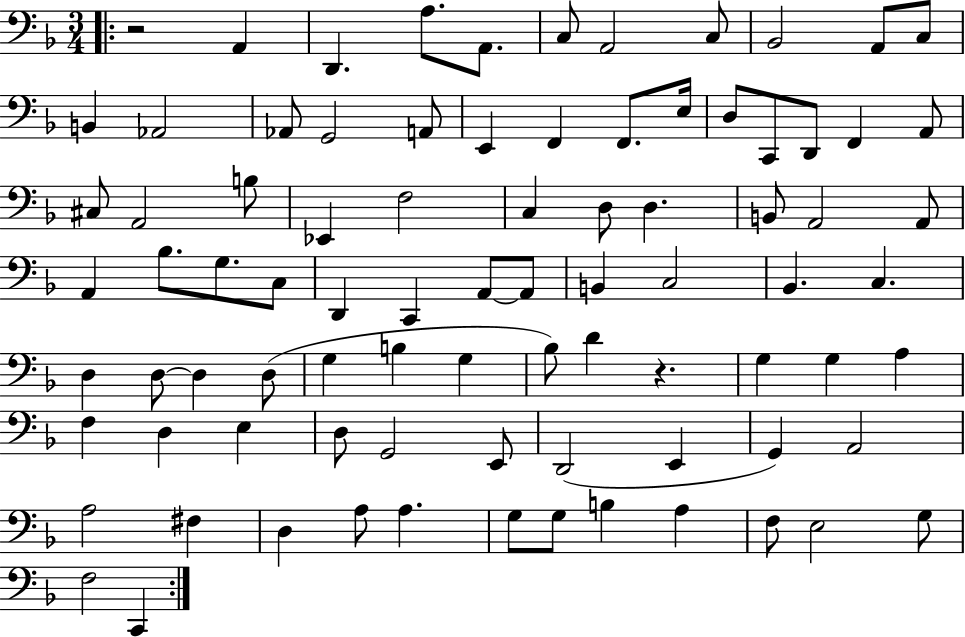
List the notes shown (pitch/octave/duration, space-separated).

R/h A2/q D2/q. A3/e. A2/e. C3/e A2/h C3/e Bb2/h A2/e C3/e B2/q Ab2/h Ab2/e G2/h A2/e E2/q F2/q F2/e. E3/s D3/e C2/e D2/e F2/q A2/e C#3/e A2/h B3/e Eb2/q F3/h C3/q D3/e D3/q. B2/e A2/h A2/e A2/q Bb3/e. G3/e. C3/e D2/q C2/q A2/e A2/e B2/q C3/h Bb2/q. C3/q. D3/q D3/e D3/q D3/e G3/q B3/q G3/q Bb3/e D4/q R/q. G3/q G3/q A3/q F3/q D3/q E3/q D3/e G2/h E2/e D2/h E2/q G2/q A2/h A3/h F#3/q D3/q A3/e A3/q. G3/e G3/e B3/q A3/q F3/e E3/h G3/e F3/h C2/q